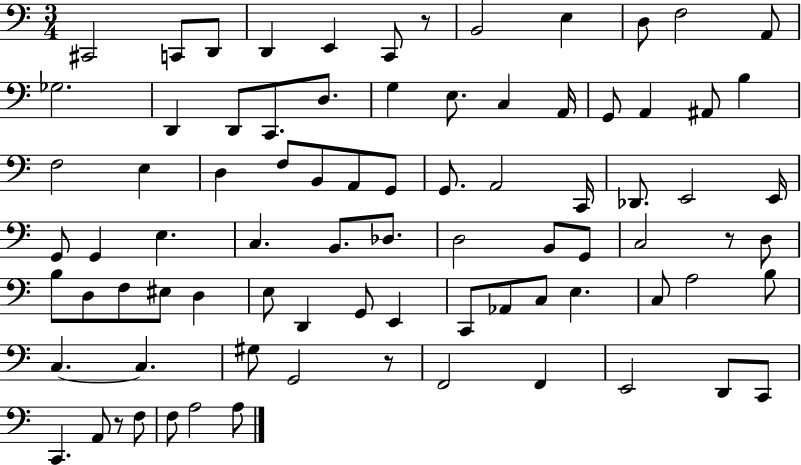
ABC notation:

X:1
T:
M:3/4
L:1/8
K:C clef=bass
^C,,4 =C,, D,, | D,,2 E,,2 C,, z | B,,4 E,2 | D, F,4 A,, |
_G,6 | D,,2 D,, C,,3/2 D,3/2 | G,2 E,3/2 C,2 A,,/2 | G,, A,,2 ^A,, B,2 |
F,4 E,2 | D,2 F, B,, A,, G,, | G,,3/2 A,,4 C,,/2 | _D,,3/2 E,,4 E,,/2 |
G,, G,,2 E,3 | C,3 B,,3/2 _D,3/2 | D,4 B,, G,, | C,4 z D, |
B, D, F, ^E, D,2 | E, D,,2 G,, E,,2 | C,, _A,, C, E,3 | C, A,4 B, |
C,3- C,3 | ^G, =G,,4 z | F,,4 F,,2 | E,,4 D,, C,, |
C,,3 A,, z F, | F, A,4 A, |]